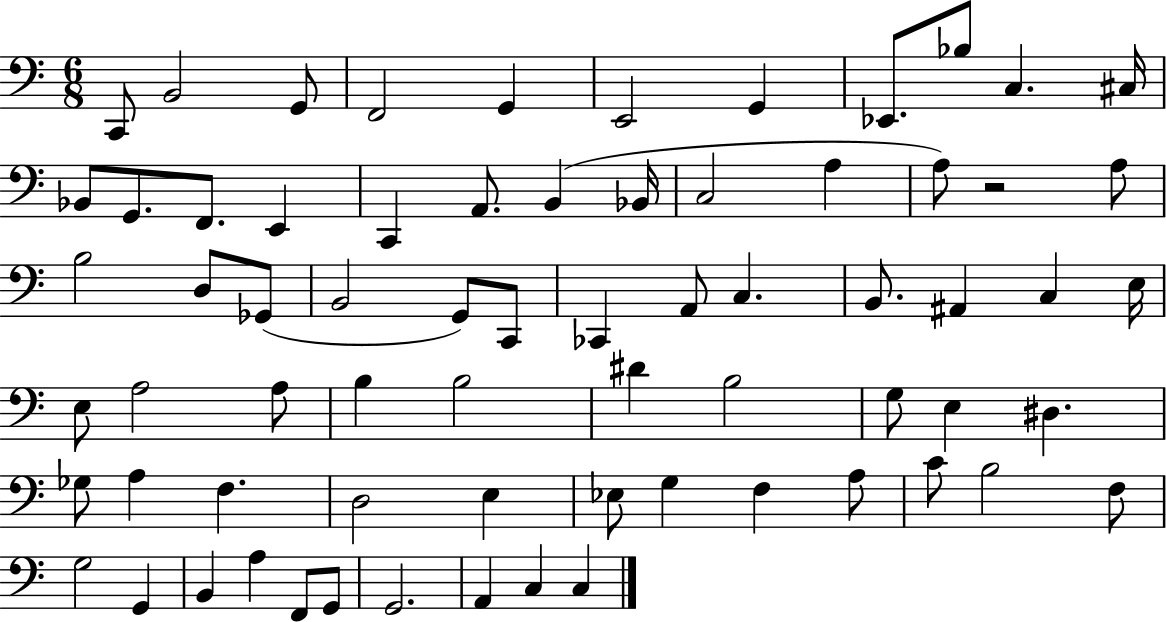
C2/e B2/h G2/e F2/h G2/q E2/h G2/q Eb2/e. Bb3/e C3/q. C#3/s Bb2/e G2/e. F2/e. E2/q C2/q A2/e. B2/q Bb2/s C3/h A3/q A3/e R/h A3/e B3/h D3/e Gb2/e B2/h G2/e C2/e Cb2/q A2/e C3/q. B2/e. A#2/q C3/q E3/s E3/e A3/h A3/e B3/q B3/h D#4/q B3/h G3/e E3/q D#3/q. Gb3/e A3/q F3/q. D3/h E3/q Eb3/e G3/q F3/q A3/e C4/e B3/h F3/e G3/h G2/q B2/q A3/q F2/e G2/e G2/h. A2/q C3/q C3/q